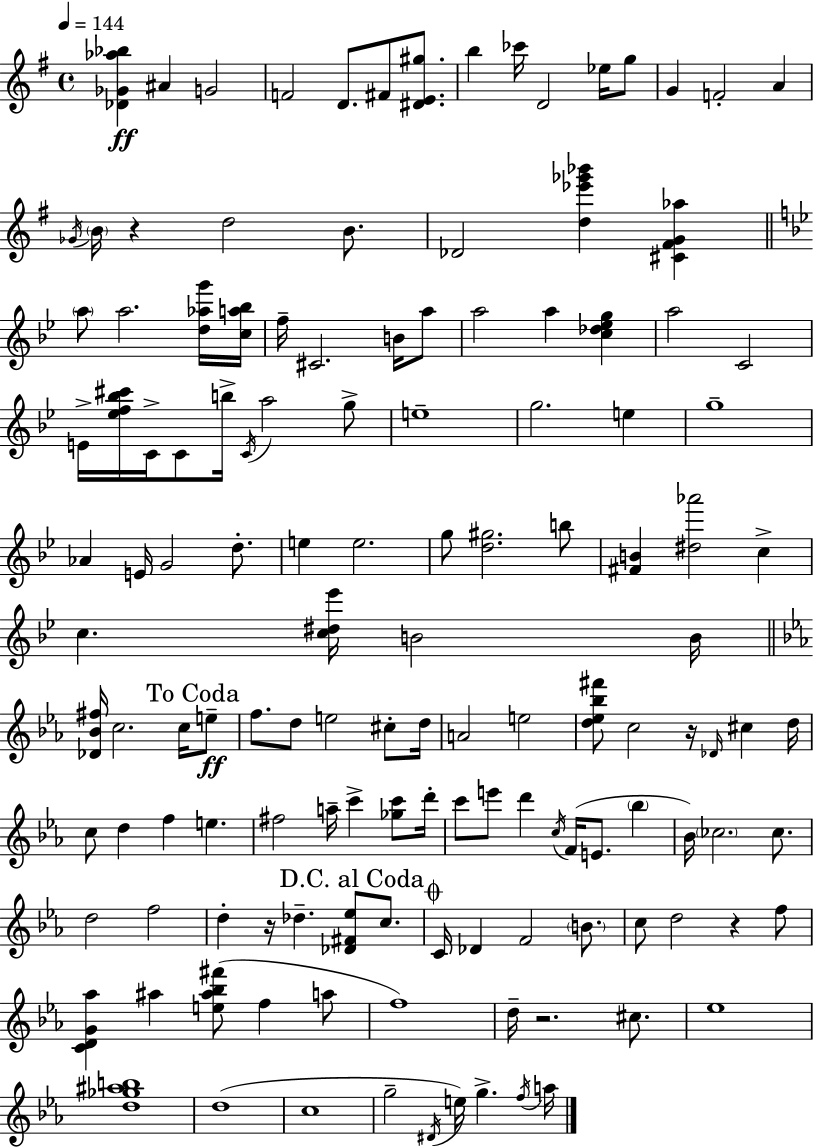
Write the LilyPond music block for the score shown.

{
  \clef treble
  \time 4/4
  \defaultTimeSignature
  \key g \major
  \tempo 4 = 144
  <des' ges' aes'' bes''>4\ff ais'4 g'2 | f'2 d'8. fis'8 <dis' e' gis''>8. | b''4 ces'''16 d'2 ees''16 g''8 | g'4 f'2-. a'4 | \break \acciaccatura { ges'16 } \parenthesize b'16 r4 d''2 b'8. | des'2 <d'' ees''' ges''' bes'''>4 <cis' fis' g' aes''>4 | \bar "||" \break \key bes \major \parenthesize a''8 a''2. <d'' aes'' g'''>16 <c'' a'' bes''>16 | f''16-- cis'2. b'16 a''8 | a''2 a''4 <c'' des'' ees'' g''>4 | a''2 c'2 | \break e'16-> <ees'' f'' bes'' cis'''>16 c'16-> c'8 b''16-> \acciaccatura { c'16 } a''2 g''8-> | e''1-- | g''2. e''4 | g''1-- | \break aes'4 e'16 g'2 d''8.-. | e''4 e''2. | g''8 <d'' gis''>2. b''8 | <fis' b'>4 <dis'' aes'''>2 c''4-> | \break c''4. <c'' dis'' ees'''>16 b'2 b'16 | \bar "||" \break \key ees \major <des' bes' fis''>16 c''2. c''16 e''8--\ff | \once \override Score.RehearsalMark.break-visibility = #begin-of-line-invisible \once \override Score.RehearsalMark.self-alignment-X = #RIGHT \mark "To Coda" f''8. d''8 e''2 cis''8-. d''16 | a'2 e''2 | <d'' ees'' bes'' fis'''>8 c''2 r16 \grace { des'16 } cis''4 d''16 | \break c''8 d''4 f''4 e''4. | fis''2 a''16-- c'''4-> <ges'' c'''>8 d'''16-. | c'''8 e'''8 d'''4 \acciaccatura { c''16 } f'16( e'8. \parenthesize bes''4 | bes'16) \parenthesize ces''2. ces''8. | \break d''2 f''2 | d''4-. r16 des''4.-- <des' fis' ees''>8 c''8. | \once \override Score.RehearsalMark.break-visibility = #begin-of-line-invisible \once \override Score.RehearsalMark.self-alignment-X = #RIGHT \mark "D.C. al Coda" <>^\markup { \musicglyph "scripts.coda" } c'16 des'4 f'2 \parenthesize b'8. | c''8 d''2 r4 f''8 | \break <c' d' g' aes''>4 ais''4 <e'' ais'' bes'' fis'''>8( f''4 a''8 | f''1) | d''16-- r2. cis''8. | ees''1 | \break <d'' ges'' ais'' b''>1 | d''1( | c''1 | g''2-- \acciaccatura { dis'16 }) e''16 g''4.-> \acciaccatura { f''16 } a''16 | \break \bar "|."
}